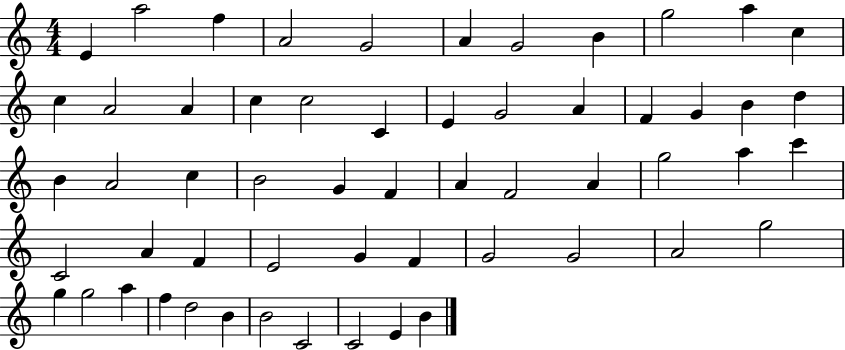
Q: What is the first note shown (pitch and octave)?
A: E4